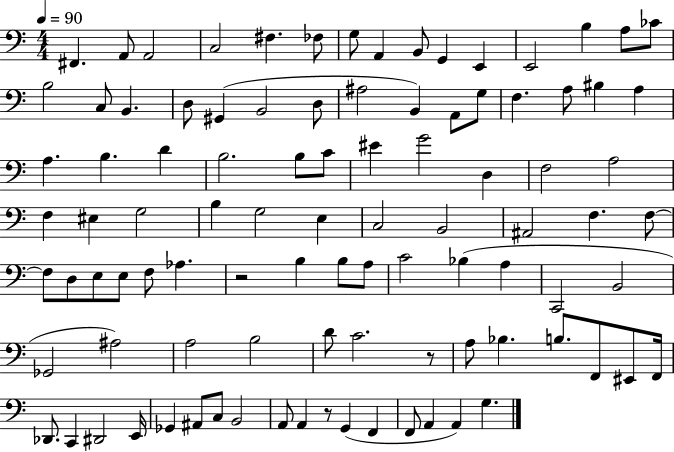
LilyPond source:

{
  \clef bass
  \numericTimeSignature
  \time 4/4
  \key c \major
  \tempo 4 = 90
  fis,4. a,8 a,2 | c2 fis4. fes8 | g8 a,4 b,8 g,4 e,4 | e,2 b4 a8 ces'8 | \break b2 c8 b,4. | d8 gis,4( b,2 d8 | ais2 b,4) a,8 g8 | f4. a8 bis4 a4 | \break a4. b4. d'4 | b2. b8 c'8 | eis'4 g'2 d4 | f2 a2 | \break f4 eis4 g2 | b4 g2 e4 | c2 b,2 | ais,2 f4. f8~ | \break f8 d8 e8 e8 f8 aes4. | r2 b4 b8 a8 | c'2 bes4( a4 | c,2 b,2 | \break ges,2 ais2) | a2 b2 | d'8 c'2. r8 | a8 bes4. b8. f,8 eis,8 f,16 | \break des,8. c,4 dis,2 e,16 | ges,4 ais,8 c8 b,2 | a,8 a,4 r8 g,4( f,4 | f,8 a,4 a,4) g4. | \break \bar "|."
}